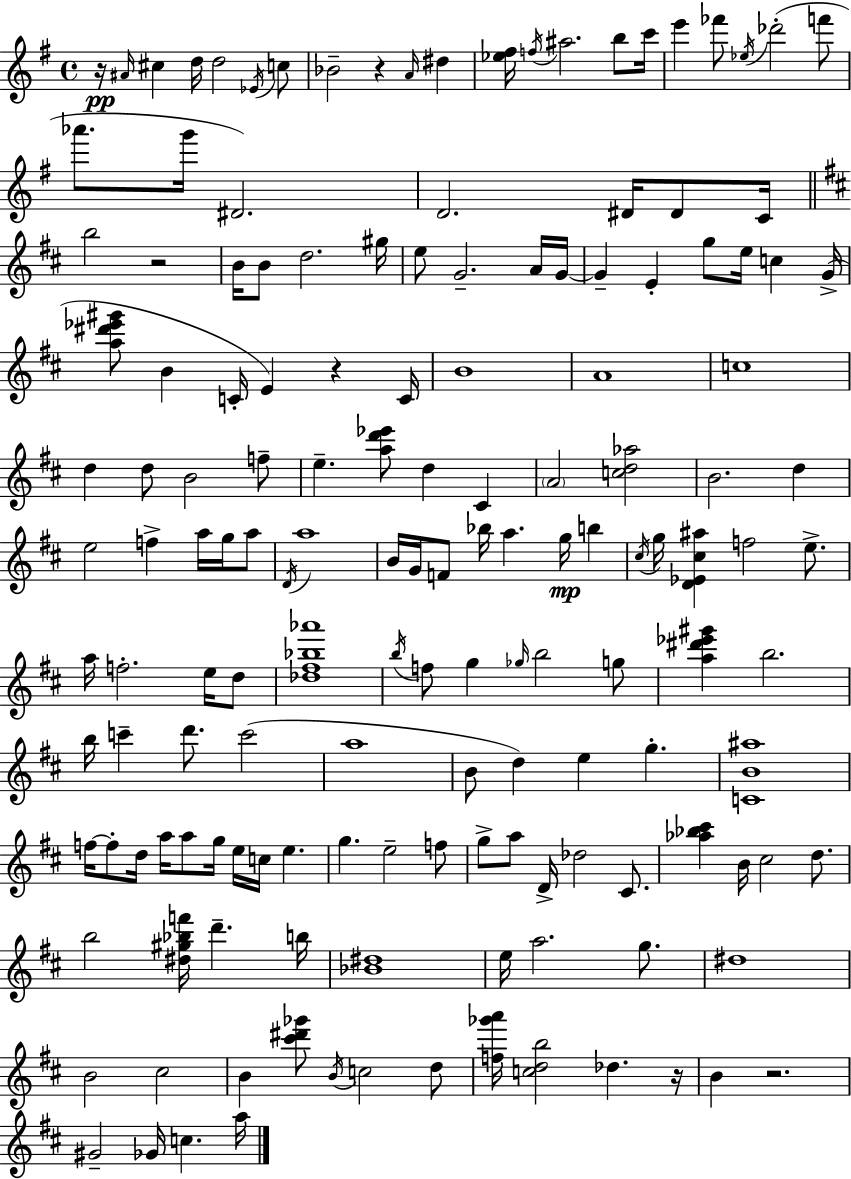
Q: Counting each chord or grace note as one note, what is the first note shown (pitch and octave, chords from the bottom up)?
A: A#4